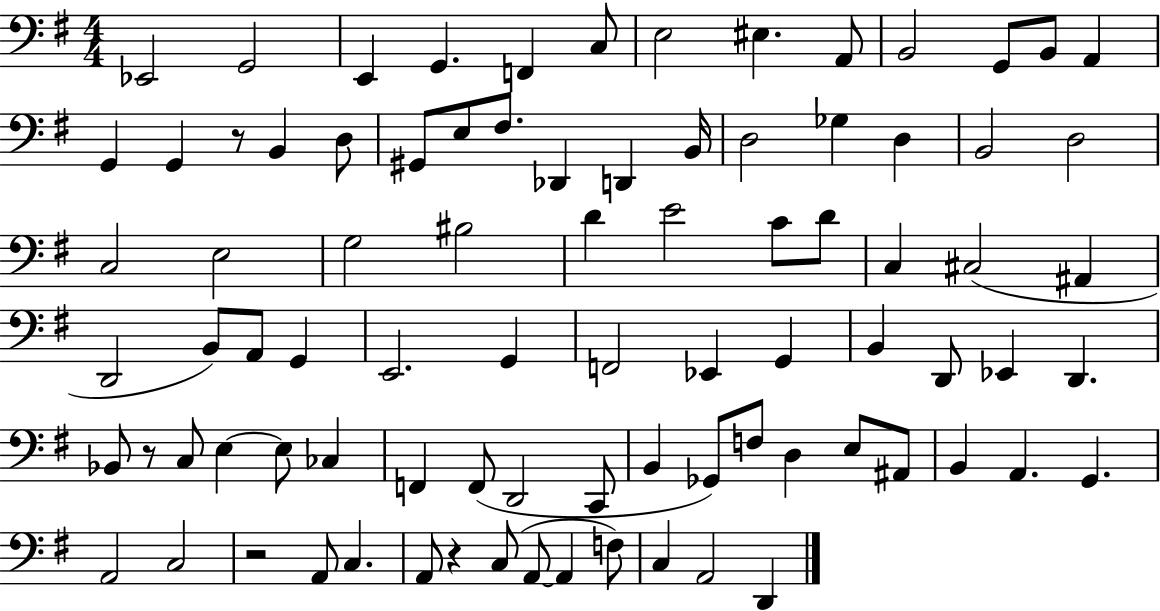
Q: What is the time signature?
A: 4/4